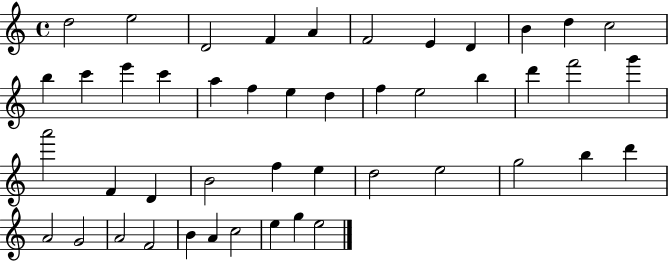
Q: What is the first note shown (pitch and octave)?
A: D5